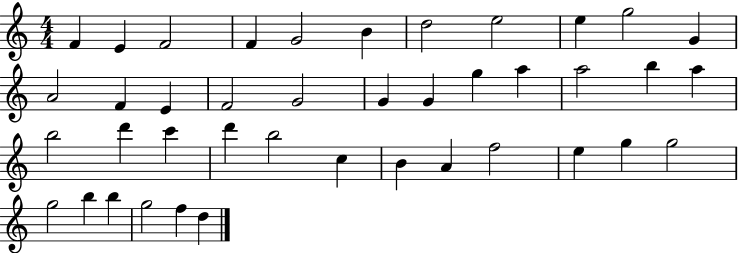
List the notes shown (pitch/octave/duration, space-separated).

F4/q E4/q F4/h F4/q G4/h B4/q D5/h E5/h E5/q G5/h G4/q A4/h F4/q E4/q F4/h G4/h G4/q G4/q G5/q A5/q A5/h B5/q A5/q B5/h D6/q C6/q D6/q B5/h C5/q B4/q A4/q F5/h E5/q G5/q G5/h G5/h B5/q B5/q G5/h F5/q D5/q